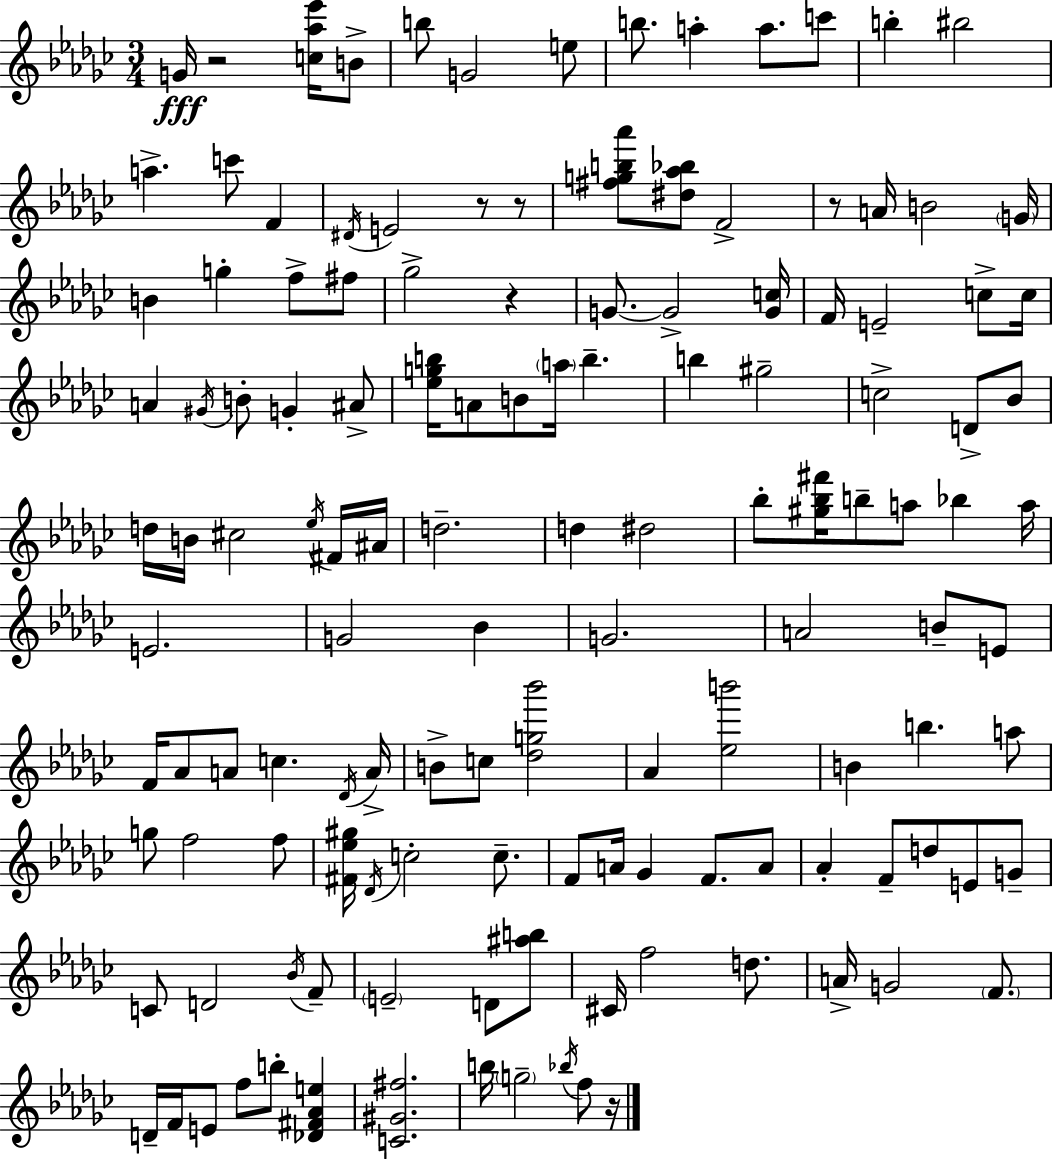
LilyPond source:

{
  \clef treble
  \numericTimeSignature
  \time 3/4
  \key ees \minor
  g'16\fff r2 <c'' aes'' ees'''>16 b'8-> | b''8 g'2 e''8 | b''8. a''4-. a''8. c'''8 | b''4-. bis''2 | \break a''4.-> c'''8 f'4 | \acciaccatura { dis'16 } e'2 r8 r8 | <fis'' g'' b'' aes'''>8 <dis'' aes'' bes''>8 f'2-> | r8 a'16 b'2 \parenthesize g'16 | \break b'4 g''4-. f''8-> fis''8 | ges''2-> r4 | g'8.~ g'2-> <g' c''>16 | f'16 e'2-- c''8-> c''16 | \break a'4 \acciaccatura { gis'16 } b'8-. g'4-. ais'8-> | <ees'' g'' b''>16 a'8 b'8 \parenthesize a''16 b''4.-- | b''4 gis''2-- | c''2-> d'8-> bes'8 | \break d''16 b'16 cis''2 \acciaccatura { ees''16 } fis'16 ais'16 | d''2.-- | d''4 dis''2 | bes''8-. <gis'' bes'' fis'''>16 b''8-- a''8 bes''4 a''16 | \break e'2. | g'2 bes'4 | g'2. | a'2 b'8-- e'8 | \break f'16 aes'8 a'8 c''4. \acciaccatura { des'16 } a'16-> | b'8-> c''8 <des'' g'' bes'''>2 | aes'4 <ees'' b'''>2 | b'4 b''4. a''8 | \break g''8 f''2 f''8 | <fis' ees'' gis''>16 \acciaccatura { des'16 } c''2-. c''8.-- | f'8 a'16 ges'4 f'8. a'8 | aes'4-. f'8-- d''8 e'8 g'8-- | \break c'8 d'2 \acciaccatura { bes'16 } f'8-- | \parenthesize e'2-- d'8 <ais'' b''>8 | cis'16 f''2 d''8. | a'16-> g'2 \parenthesize f'8. | \break d'16-- f'16 e'8 f''8 b''8-. <des' fis' aes' e''>4 | <c' gis' fis''>2. | b''16 \parenthesize g''2-- \acciaccatura { bes''16 } f''8 r16 | \bar "|."
}